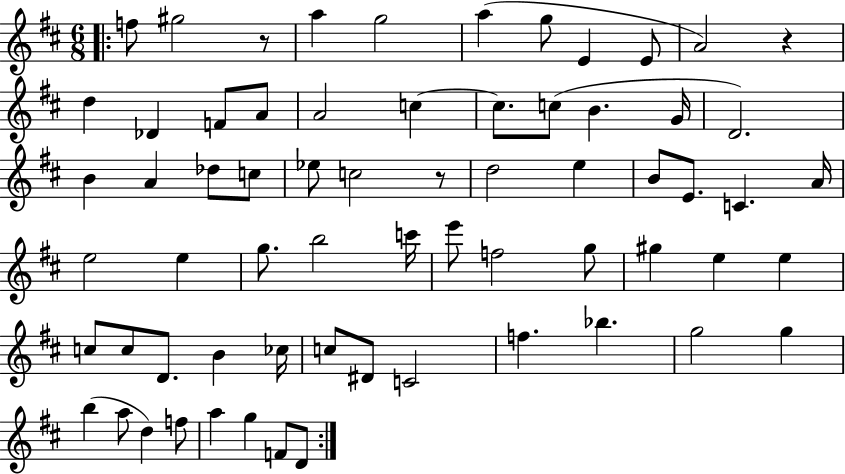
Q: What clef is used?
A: treble